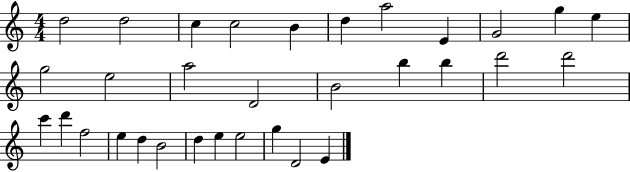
D5/h D5/h C5/q C5/h B4/q D5/q A5/h E4/q G4/h G5/q E5/q G5/h E5/h A5/h D4/h B4/h B5/q B5/q D6/h D6/h C6/q D6/q F5/h E5/q D5/q B4/h D5/q E5/q E5/h G5/q D4/h E4/q